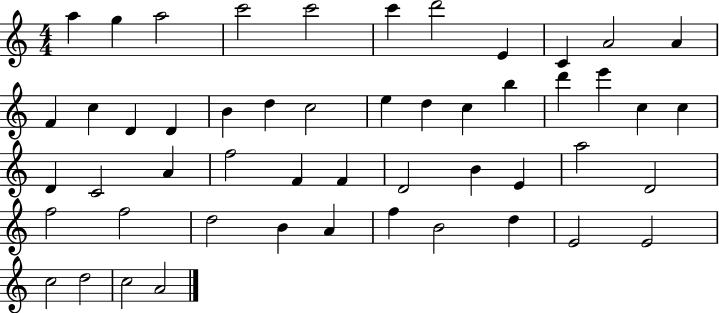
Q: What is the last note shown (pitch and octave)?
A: A4